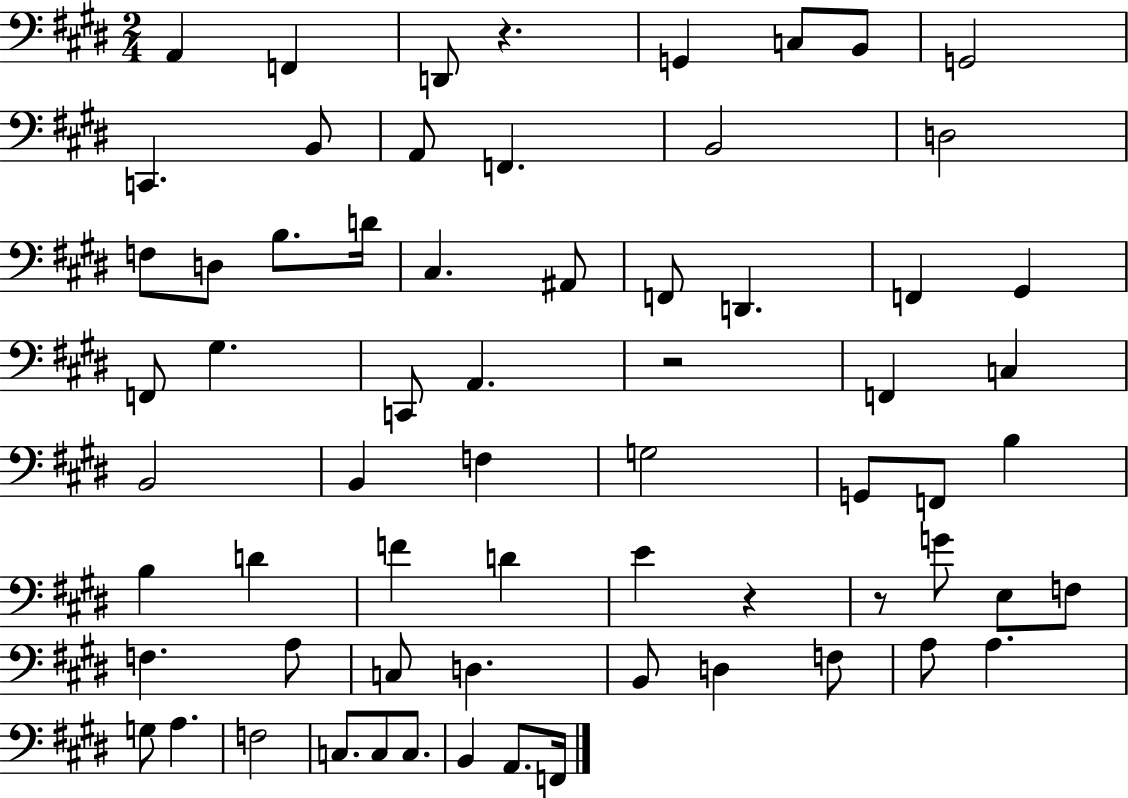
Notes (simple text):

A2/q F2/q D2/e R/q. G2/q C3/e B2/e G2/h C2/q. B2/e A2/e F2/q. B2/h D3/h F3/e D3/e B3/e. D4/s C#3/q. A#2/e F2/e D2/q. F2/q G#2/q F2/e G#3/q. C2/e A2/q. R/h F2/q C3/q B2/h B2/q F3/q G3/h G2/e F2/e B3/q B3/q D4/q F4/q D4/q E4/q R/q R/e G4/e E3/e F3/e F3/q. A3/e C3/e D3/q. B2/e D3/q F3/e A3/e A3/q. G3/e A3/q. F3/h C3/e. C3/e C3/e. B2/q A2/e. F2/s